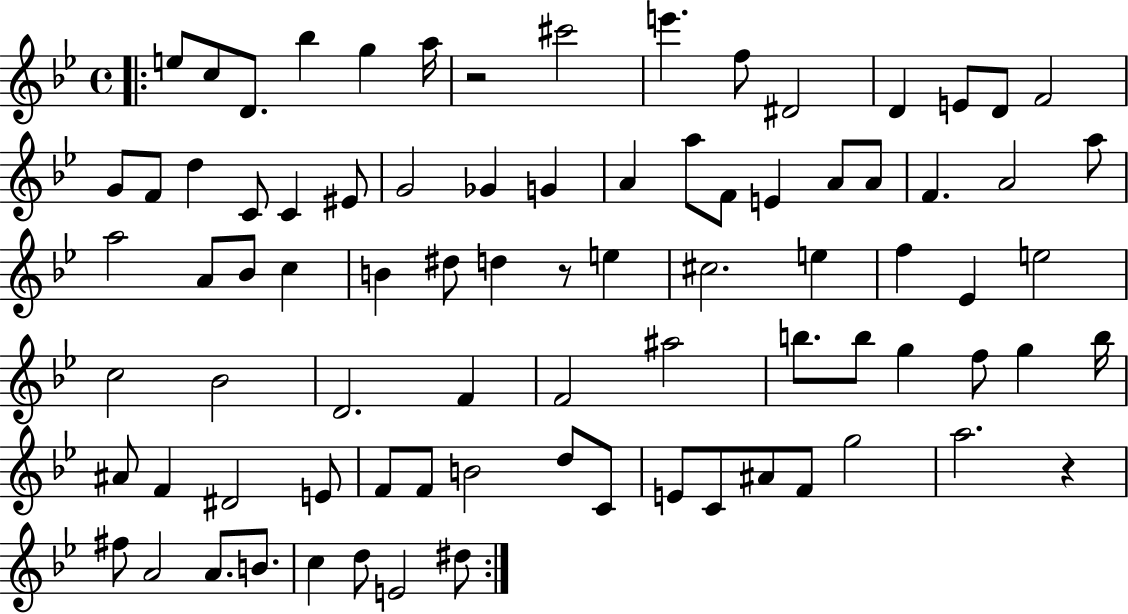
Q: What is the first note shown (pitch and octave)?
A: E5